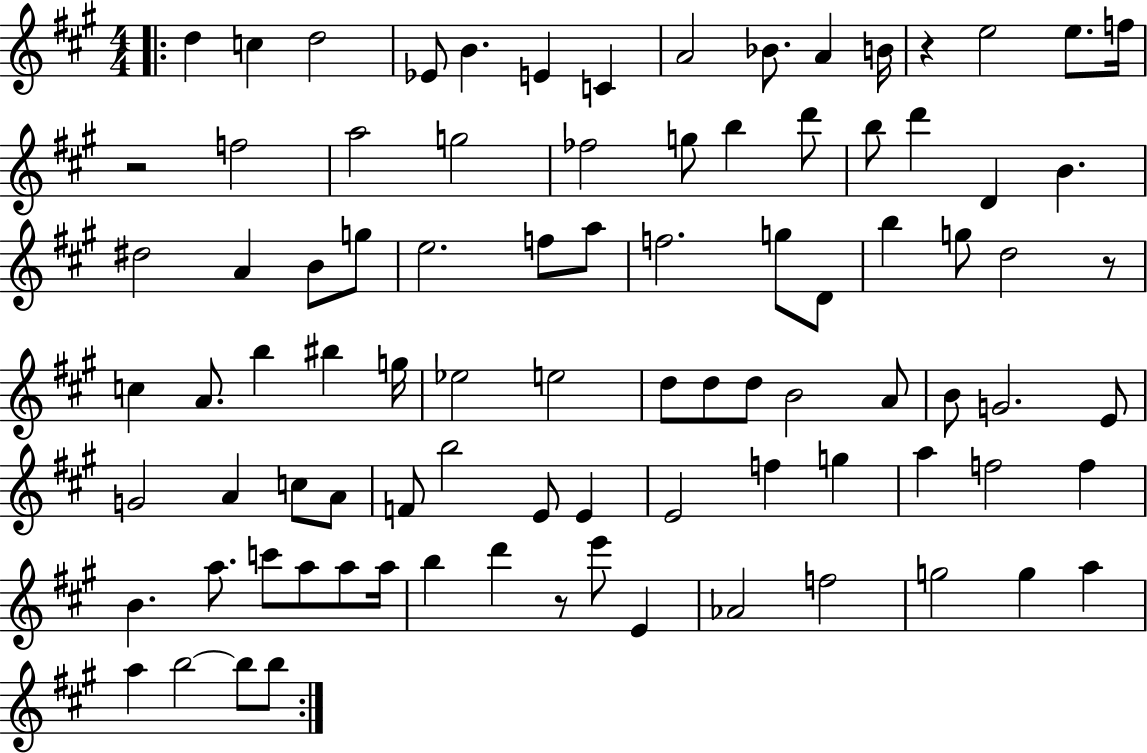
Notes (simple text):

D5/q C5/q D5/h Eb4/e B4/q. E4/q C4/q A4/h Bb4/e. A4/q B4/s R/q E5/h E5/e. F5/s R/h F5/h A5/h G5/h Fb5/h G5/e B5/q D6/e B5/e D6/q D4/q B4/q. D#5/h A4/q B4/e G5/e E5/h. F5/e A5/e F5/h. G5/e D4/e B5/q G5/e D5/h R/e C5/q A4/e. B5/q B#5/q G5/s Eb5/h E5/h D5/e D5/e D5/e B4/h A4/e B4/e G4/h. E4/e G4/h A4/q C5/e A4/e F4/e B5/h E4/e E4/q E4/h F5/q G5/q A5/q F5/h F5/q B4/q. A5/e. C6/e A5/e A5/e A5/s B5/q D6/q R/e E6/e E4/q Ab4/h F5/h G5/h G5/q A5/q A5/q B5/h B5/e B5/e